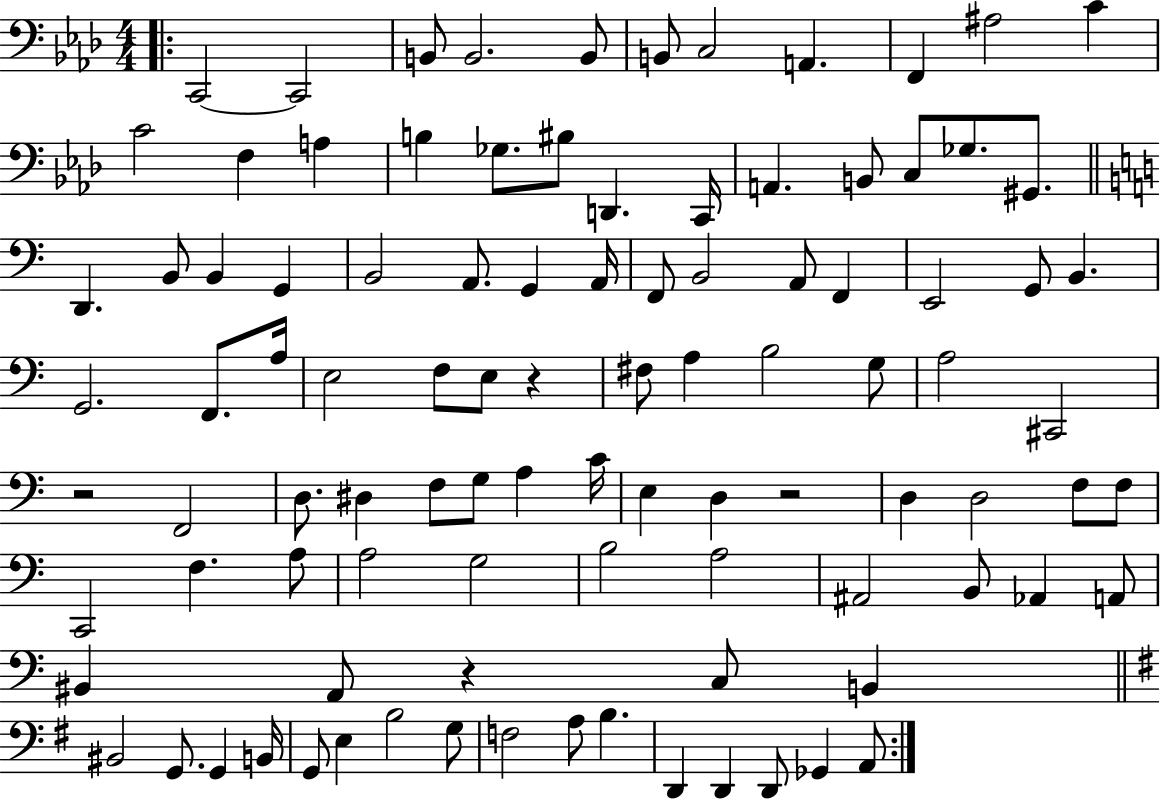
X:1
T:
M:4/4
L:1/8
K:Ab clef=bass
|: C,,4- C,,4 | =B,, =B,,6 =B,, | =B,, C,4 =A,,3 | F,,2 ^A,4 C2 |
C4 F,2 =A,2 | =B,2 _G,3/2 ^B, =D,,3 C,,/2 | =A,,3 =B,, C, _G,3/2 ^G,,3/2 ||
K:Am clef=bass
D,,3 B,, B,,2 G,,2 | B,,4 A,,3/2 G,,2 A,,/2 | F,, B,,4 A,, F,,2 | E,,4 G,, B,,3 |
G,,6 F,,3/2 A,/2 | E,4 F, E, z2 | ^F, A,2 B,4 G, | A,4 ^C,,4 |
z4 F,,4 | D,3/2 ^D,2 F, G, A,2 C/2 | E,2 D,2 z4 | D,2 D,4 F, F, |
C,,4 F,3 A, | A,4 G,4 | B,4 A,4 | ^A,,4 B,, _A,,2 =A,, |
^B,,2 A,, z2 C, =B,,2 ||
K:G clef=bass
^B,,4 G,,3/2 G,,2 =B,,/2 | G,, E,2 B,4 G, | =F,4 A, B,3 | D,,2 D,,2 D,, _G,,2 A,, :|